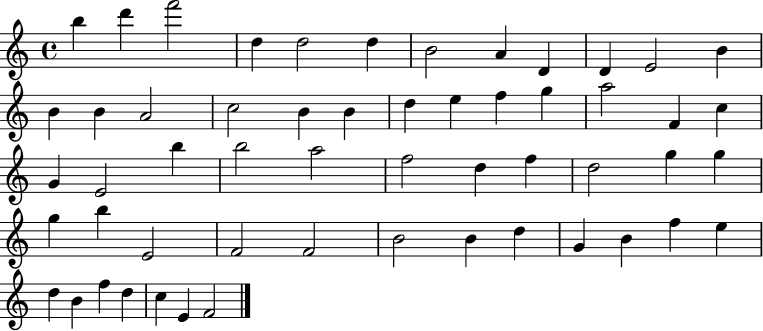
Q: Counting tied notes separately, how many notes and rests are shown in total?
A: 55